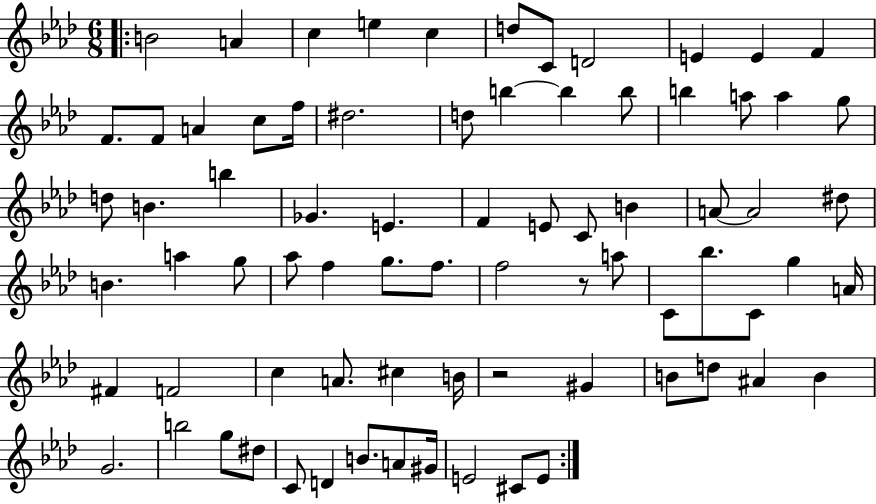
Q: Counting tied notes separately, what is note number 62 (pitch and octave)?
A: B4